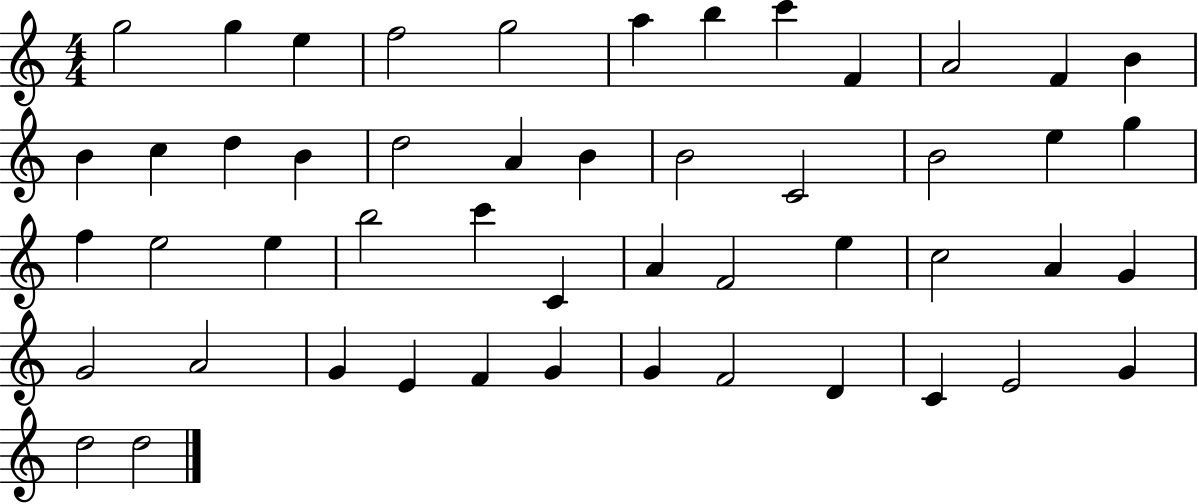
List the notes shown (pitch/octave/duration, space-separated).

G5/h G5/q E5/q F5/h G5/h A5/q B5/q C6/q F4/q A4/h F4/q B4/q B4/q C5/q D5/q B4/q D5/h A4/q B4/q B4/h C4/h B4/h E5/q G5/q F5/q E5/h E5/q B5/h C6/q C4/q A4/q F4/h E5/q C5/h A4/q G4/q G4/h A4/h G4/q E4/q F4/q G4/q G4/q F4/h D4/q C4/q E4/h G4/q D5/h D5/h